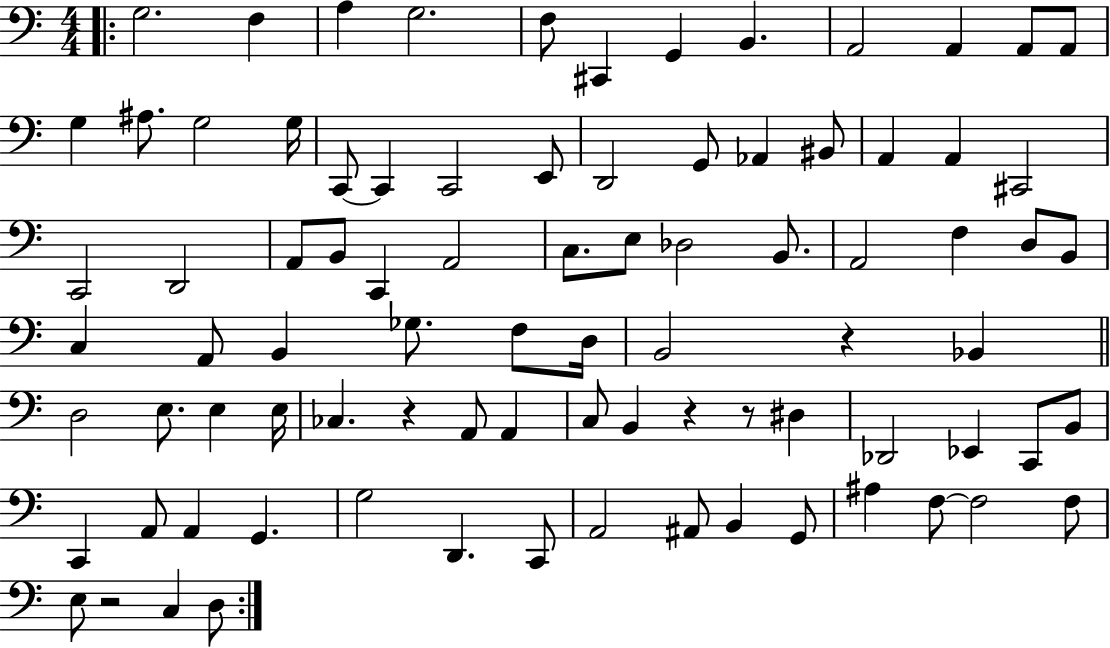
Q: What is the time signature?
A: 4/4